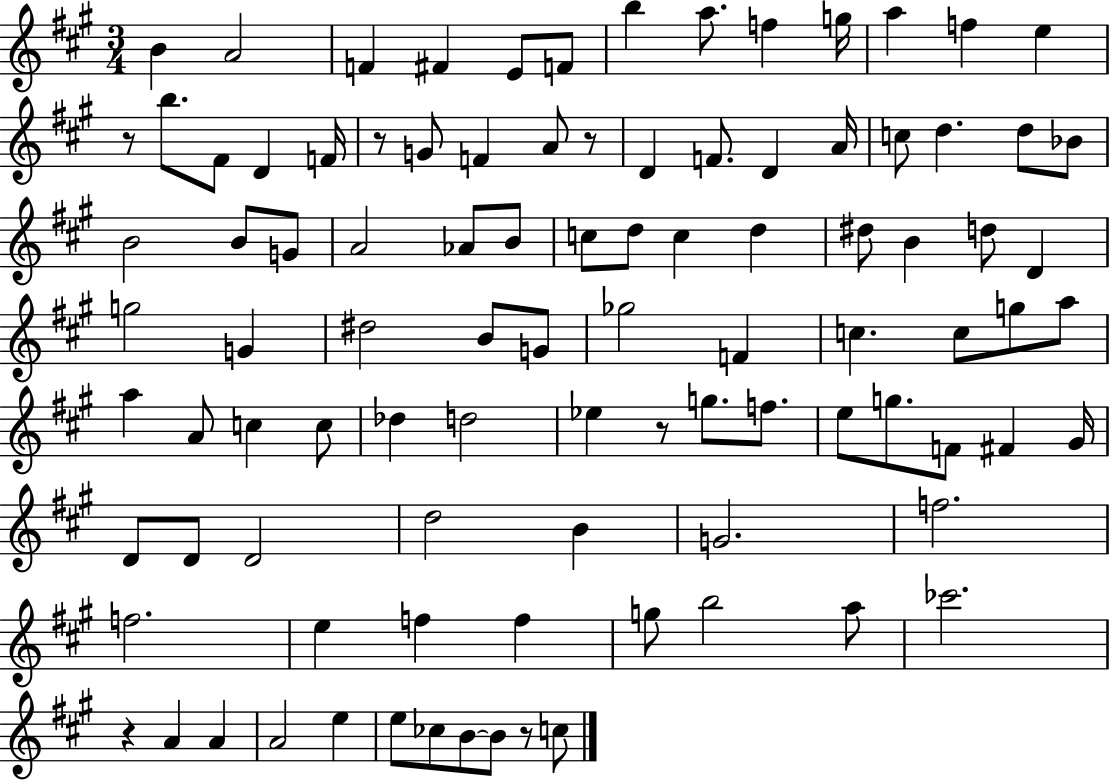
{
  \clef treble
  \numericTimeSignature
  \time 3/4
  \key a \major
  b'4 a'2 | f'4 fis'4 e'8 f'8 | b''4 a''8. f''4 g''16 | a''4 f''4 e''4 | \break r8 b''8. fis'8 d'4 f'16 | r8 g'8 f'4 a'8 r8 | d'4 f'8. d'4 a'16 | c''8 d''4. d''8 bes'8 | \break b'2 b'8 g'8 | a'2 aes'8 b'8 | c''8 d''8 c''4 d''4 | dis''8 b'4 d''8 d'4 | \break g''2 g'4 | dis''2 b'8 g'8 | ges''2 f'4 | c''4. c''8 g''8 a''8 | \break a''4 a'8 c''4 c''8 | des''4 d''2 | ees''4 r8 g''8. f''8. | e''8 g''8. f'8 fis'4 gis'16 | \break d'8 d'8 d'2 | d''2 b'4 | g'2. | f''2. | \break f''2. | e''4 f''4 f''4 | g''8 b''2 a''8 | ces'''2. | \break r4 a'4 a'4 | a'2 e''4 | e''8 ces''8 b'8~ b'8 r8 c''8 | \bar "|."
}